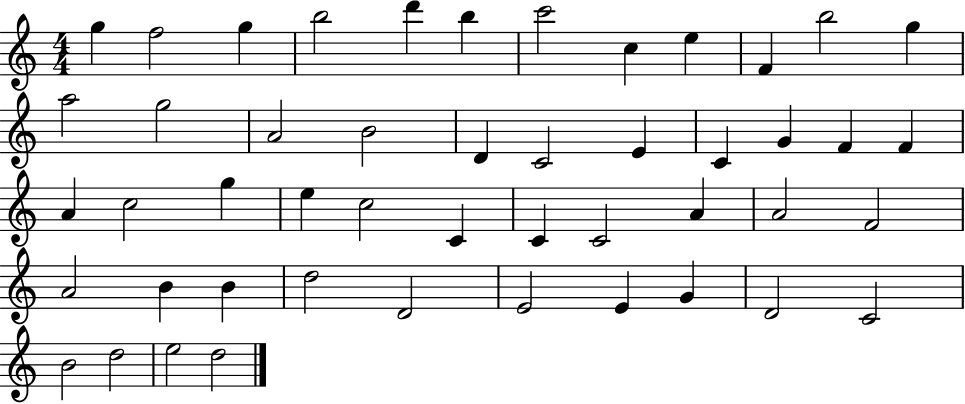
G5/q F5/h G5/q B5/h D6/q B5/q C6/h C5/q E5/q F4/q B5/h G5/q A5/h G5/h A4/h B4/h D4/q C4/h E4/q C4/q G4/q F4/q F4/q A4/q C5/h G5/q E5/q C5/h C4/q C4/q C4/h A4/q A4/h F4/h A4/h B4/q B4/q D5/h D4/h E4/h E4/q G4/q D4/h C4/h B4/h D5/h E5/h D5/h